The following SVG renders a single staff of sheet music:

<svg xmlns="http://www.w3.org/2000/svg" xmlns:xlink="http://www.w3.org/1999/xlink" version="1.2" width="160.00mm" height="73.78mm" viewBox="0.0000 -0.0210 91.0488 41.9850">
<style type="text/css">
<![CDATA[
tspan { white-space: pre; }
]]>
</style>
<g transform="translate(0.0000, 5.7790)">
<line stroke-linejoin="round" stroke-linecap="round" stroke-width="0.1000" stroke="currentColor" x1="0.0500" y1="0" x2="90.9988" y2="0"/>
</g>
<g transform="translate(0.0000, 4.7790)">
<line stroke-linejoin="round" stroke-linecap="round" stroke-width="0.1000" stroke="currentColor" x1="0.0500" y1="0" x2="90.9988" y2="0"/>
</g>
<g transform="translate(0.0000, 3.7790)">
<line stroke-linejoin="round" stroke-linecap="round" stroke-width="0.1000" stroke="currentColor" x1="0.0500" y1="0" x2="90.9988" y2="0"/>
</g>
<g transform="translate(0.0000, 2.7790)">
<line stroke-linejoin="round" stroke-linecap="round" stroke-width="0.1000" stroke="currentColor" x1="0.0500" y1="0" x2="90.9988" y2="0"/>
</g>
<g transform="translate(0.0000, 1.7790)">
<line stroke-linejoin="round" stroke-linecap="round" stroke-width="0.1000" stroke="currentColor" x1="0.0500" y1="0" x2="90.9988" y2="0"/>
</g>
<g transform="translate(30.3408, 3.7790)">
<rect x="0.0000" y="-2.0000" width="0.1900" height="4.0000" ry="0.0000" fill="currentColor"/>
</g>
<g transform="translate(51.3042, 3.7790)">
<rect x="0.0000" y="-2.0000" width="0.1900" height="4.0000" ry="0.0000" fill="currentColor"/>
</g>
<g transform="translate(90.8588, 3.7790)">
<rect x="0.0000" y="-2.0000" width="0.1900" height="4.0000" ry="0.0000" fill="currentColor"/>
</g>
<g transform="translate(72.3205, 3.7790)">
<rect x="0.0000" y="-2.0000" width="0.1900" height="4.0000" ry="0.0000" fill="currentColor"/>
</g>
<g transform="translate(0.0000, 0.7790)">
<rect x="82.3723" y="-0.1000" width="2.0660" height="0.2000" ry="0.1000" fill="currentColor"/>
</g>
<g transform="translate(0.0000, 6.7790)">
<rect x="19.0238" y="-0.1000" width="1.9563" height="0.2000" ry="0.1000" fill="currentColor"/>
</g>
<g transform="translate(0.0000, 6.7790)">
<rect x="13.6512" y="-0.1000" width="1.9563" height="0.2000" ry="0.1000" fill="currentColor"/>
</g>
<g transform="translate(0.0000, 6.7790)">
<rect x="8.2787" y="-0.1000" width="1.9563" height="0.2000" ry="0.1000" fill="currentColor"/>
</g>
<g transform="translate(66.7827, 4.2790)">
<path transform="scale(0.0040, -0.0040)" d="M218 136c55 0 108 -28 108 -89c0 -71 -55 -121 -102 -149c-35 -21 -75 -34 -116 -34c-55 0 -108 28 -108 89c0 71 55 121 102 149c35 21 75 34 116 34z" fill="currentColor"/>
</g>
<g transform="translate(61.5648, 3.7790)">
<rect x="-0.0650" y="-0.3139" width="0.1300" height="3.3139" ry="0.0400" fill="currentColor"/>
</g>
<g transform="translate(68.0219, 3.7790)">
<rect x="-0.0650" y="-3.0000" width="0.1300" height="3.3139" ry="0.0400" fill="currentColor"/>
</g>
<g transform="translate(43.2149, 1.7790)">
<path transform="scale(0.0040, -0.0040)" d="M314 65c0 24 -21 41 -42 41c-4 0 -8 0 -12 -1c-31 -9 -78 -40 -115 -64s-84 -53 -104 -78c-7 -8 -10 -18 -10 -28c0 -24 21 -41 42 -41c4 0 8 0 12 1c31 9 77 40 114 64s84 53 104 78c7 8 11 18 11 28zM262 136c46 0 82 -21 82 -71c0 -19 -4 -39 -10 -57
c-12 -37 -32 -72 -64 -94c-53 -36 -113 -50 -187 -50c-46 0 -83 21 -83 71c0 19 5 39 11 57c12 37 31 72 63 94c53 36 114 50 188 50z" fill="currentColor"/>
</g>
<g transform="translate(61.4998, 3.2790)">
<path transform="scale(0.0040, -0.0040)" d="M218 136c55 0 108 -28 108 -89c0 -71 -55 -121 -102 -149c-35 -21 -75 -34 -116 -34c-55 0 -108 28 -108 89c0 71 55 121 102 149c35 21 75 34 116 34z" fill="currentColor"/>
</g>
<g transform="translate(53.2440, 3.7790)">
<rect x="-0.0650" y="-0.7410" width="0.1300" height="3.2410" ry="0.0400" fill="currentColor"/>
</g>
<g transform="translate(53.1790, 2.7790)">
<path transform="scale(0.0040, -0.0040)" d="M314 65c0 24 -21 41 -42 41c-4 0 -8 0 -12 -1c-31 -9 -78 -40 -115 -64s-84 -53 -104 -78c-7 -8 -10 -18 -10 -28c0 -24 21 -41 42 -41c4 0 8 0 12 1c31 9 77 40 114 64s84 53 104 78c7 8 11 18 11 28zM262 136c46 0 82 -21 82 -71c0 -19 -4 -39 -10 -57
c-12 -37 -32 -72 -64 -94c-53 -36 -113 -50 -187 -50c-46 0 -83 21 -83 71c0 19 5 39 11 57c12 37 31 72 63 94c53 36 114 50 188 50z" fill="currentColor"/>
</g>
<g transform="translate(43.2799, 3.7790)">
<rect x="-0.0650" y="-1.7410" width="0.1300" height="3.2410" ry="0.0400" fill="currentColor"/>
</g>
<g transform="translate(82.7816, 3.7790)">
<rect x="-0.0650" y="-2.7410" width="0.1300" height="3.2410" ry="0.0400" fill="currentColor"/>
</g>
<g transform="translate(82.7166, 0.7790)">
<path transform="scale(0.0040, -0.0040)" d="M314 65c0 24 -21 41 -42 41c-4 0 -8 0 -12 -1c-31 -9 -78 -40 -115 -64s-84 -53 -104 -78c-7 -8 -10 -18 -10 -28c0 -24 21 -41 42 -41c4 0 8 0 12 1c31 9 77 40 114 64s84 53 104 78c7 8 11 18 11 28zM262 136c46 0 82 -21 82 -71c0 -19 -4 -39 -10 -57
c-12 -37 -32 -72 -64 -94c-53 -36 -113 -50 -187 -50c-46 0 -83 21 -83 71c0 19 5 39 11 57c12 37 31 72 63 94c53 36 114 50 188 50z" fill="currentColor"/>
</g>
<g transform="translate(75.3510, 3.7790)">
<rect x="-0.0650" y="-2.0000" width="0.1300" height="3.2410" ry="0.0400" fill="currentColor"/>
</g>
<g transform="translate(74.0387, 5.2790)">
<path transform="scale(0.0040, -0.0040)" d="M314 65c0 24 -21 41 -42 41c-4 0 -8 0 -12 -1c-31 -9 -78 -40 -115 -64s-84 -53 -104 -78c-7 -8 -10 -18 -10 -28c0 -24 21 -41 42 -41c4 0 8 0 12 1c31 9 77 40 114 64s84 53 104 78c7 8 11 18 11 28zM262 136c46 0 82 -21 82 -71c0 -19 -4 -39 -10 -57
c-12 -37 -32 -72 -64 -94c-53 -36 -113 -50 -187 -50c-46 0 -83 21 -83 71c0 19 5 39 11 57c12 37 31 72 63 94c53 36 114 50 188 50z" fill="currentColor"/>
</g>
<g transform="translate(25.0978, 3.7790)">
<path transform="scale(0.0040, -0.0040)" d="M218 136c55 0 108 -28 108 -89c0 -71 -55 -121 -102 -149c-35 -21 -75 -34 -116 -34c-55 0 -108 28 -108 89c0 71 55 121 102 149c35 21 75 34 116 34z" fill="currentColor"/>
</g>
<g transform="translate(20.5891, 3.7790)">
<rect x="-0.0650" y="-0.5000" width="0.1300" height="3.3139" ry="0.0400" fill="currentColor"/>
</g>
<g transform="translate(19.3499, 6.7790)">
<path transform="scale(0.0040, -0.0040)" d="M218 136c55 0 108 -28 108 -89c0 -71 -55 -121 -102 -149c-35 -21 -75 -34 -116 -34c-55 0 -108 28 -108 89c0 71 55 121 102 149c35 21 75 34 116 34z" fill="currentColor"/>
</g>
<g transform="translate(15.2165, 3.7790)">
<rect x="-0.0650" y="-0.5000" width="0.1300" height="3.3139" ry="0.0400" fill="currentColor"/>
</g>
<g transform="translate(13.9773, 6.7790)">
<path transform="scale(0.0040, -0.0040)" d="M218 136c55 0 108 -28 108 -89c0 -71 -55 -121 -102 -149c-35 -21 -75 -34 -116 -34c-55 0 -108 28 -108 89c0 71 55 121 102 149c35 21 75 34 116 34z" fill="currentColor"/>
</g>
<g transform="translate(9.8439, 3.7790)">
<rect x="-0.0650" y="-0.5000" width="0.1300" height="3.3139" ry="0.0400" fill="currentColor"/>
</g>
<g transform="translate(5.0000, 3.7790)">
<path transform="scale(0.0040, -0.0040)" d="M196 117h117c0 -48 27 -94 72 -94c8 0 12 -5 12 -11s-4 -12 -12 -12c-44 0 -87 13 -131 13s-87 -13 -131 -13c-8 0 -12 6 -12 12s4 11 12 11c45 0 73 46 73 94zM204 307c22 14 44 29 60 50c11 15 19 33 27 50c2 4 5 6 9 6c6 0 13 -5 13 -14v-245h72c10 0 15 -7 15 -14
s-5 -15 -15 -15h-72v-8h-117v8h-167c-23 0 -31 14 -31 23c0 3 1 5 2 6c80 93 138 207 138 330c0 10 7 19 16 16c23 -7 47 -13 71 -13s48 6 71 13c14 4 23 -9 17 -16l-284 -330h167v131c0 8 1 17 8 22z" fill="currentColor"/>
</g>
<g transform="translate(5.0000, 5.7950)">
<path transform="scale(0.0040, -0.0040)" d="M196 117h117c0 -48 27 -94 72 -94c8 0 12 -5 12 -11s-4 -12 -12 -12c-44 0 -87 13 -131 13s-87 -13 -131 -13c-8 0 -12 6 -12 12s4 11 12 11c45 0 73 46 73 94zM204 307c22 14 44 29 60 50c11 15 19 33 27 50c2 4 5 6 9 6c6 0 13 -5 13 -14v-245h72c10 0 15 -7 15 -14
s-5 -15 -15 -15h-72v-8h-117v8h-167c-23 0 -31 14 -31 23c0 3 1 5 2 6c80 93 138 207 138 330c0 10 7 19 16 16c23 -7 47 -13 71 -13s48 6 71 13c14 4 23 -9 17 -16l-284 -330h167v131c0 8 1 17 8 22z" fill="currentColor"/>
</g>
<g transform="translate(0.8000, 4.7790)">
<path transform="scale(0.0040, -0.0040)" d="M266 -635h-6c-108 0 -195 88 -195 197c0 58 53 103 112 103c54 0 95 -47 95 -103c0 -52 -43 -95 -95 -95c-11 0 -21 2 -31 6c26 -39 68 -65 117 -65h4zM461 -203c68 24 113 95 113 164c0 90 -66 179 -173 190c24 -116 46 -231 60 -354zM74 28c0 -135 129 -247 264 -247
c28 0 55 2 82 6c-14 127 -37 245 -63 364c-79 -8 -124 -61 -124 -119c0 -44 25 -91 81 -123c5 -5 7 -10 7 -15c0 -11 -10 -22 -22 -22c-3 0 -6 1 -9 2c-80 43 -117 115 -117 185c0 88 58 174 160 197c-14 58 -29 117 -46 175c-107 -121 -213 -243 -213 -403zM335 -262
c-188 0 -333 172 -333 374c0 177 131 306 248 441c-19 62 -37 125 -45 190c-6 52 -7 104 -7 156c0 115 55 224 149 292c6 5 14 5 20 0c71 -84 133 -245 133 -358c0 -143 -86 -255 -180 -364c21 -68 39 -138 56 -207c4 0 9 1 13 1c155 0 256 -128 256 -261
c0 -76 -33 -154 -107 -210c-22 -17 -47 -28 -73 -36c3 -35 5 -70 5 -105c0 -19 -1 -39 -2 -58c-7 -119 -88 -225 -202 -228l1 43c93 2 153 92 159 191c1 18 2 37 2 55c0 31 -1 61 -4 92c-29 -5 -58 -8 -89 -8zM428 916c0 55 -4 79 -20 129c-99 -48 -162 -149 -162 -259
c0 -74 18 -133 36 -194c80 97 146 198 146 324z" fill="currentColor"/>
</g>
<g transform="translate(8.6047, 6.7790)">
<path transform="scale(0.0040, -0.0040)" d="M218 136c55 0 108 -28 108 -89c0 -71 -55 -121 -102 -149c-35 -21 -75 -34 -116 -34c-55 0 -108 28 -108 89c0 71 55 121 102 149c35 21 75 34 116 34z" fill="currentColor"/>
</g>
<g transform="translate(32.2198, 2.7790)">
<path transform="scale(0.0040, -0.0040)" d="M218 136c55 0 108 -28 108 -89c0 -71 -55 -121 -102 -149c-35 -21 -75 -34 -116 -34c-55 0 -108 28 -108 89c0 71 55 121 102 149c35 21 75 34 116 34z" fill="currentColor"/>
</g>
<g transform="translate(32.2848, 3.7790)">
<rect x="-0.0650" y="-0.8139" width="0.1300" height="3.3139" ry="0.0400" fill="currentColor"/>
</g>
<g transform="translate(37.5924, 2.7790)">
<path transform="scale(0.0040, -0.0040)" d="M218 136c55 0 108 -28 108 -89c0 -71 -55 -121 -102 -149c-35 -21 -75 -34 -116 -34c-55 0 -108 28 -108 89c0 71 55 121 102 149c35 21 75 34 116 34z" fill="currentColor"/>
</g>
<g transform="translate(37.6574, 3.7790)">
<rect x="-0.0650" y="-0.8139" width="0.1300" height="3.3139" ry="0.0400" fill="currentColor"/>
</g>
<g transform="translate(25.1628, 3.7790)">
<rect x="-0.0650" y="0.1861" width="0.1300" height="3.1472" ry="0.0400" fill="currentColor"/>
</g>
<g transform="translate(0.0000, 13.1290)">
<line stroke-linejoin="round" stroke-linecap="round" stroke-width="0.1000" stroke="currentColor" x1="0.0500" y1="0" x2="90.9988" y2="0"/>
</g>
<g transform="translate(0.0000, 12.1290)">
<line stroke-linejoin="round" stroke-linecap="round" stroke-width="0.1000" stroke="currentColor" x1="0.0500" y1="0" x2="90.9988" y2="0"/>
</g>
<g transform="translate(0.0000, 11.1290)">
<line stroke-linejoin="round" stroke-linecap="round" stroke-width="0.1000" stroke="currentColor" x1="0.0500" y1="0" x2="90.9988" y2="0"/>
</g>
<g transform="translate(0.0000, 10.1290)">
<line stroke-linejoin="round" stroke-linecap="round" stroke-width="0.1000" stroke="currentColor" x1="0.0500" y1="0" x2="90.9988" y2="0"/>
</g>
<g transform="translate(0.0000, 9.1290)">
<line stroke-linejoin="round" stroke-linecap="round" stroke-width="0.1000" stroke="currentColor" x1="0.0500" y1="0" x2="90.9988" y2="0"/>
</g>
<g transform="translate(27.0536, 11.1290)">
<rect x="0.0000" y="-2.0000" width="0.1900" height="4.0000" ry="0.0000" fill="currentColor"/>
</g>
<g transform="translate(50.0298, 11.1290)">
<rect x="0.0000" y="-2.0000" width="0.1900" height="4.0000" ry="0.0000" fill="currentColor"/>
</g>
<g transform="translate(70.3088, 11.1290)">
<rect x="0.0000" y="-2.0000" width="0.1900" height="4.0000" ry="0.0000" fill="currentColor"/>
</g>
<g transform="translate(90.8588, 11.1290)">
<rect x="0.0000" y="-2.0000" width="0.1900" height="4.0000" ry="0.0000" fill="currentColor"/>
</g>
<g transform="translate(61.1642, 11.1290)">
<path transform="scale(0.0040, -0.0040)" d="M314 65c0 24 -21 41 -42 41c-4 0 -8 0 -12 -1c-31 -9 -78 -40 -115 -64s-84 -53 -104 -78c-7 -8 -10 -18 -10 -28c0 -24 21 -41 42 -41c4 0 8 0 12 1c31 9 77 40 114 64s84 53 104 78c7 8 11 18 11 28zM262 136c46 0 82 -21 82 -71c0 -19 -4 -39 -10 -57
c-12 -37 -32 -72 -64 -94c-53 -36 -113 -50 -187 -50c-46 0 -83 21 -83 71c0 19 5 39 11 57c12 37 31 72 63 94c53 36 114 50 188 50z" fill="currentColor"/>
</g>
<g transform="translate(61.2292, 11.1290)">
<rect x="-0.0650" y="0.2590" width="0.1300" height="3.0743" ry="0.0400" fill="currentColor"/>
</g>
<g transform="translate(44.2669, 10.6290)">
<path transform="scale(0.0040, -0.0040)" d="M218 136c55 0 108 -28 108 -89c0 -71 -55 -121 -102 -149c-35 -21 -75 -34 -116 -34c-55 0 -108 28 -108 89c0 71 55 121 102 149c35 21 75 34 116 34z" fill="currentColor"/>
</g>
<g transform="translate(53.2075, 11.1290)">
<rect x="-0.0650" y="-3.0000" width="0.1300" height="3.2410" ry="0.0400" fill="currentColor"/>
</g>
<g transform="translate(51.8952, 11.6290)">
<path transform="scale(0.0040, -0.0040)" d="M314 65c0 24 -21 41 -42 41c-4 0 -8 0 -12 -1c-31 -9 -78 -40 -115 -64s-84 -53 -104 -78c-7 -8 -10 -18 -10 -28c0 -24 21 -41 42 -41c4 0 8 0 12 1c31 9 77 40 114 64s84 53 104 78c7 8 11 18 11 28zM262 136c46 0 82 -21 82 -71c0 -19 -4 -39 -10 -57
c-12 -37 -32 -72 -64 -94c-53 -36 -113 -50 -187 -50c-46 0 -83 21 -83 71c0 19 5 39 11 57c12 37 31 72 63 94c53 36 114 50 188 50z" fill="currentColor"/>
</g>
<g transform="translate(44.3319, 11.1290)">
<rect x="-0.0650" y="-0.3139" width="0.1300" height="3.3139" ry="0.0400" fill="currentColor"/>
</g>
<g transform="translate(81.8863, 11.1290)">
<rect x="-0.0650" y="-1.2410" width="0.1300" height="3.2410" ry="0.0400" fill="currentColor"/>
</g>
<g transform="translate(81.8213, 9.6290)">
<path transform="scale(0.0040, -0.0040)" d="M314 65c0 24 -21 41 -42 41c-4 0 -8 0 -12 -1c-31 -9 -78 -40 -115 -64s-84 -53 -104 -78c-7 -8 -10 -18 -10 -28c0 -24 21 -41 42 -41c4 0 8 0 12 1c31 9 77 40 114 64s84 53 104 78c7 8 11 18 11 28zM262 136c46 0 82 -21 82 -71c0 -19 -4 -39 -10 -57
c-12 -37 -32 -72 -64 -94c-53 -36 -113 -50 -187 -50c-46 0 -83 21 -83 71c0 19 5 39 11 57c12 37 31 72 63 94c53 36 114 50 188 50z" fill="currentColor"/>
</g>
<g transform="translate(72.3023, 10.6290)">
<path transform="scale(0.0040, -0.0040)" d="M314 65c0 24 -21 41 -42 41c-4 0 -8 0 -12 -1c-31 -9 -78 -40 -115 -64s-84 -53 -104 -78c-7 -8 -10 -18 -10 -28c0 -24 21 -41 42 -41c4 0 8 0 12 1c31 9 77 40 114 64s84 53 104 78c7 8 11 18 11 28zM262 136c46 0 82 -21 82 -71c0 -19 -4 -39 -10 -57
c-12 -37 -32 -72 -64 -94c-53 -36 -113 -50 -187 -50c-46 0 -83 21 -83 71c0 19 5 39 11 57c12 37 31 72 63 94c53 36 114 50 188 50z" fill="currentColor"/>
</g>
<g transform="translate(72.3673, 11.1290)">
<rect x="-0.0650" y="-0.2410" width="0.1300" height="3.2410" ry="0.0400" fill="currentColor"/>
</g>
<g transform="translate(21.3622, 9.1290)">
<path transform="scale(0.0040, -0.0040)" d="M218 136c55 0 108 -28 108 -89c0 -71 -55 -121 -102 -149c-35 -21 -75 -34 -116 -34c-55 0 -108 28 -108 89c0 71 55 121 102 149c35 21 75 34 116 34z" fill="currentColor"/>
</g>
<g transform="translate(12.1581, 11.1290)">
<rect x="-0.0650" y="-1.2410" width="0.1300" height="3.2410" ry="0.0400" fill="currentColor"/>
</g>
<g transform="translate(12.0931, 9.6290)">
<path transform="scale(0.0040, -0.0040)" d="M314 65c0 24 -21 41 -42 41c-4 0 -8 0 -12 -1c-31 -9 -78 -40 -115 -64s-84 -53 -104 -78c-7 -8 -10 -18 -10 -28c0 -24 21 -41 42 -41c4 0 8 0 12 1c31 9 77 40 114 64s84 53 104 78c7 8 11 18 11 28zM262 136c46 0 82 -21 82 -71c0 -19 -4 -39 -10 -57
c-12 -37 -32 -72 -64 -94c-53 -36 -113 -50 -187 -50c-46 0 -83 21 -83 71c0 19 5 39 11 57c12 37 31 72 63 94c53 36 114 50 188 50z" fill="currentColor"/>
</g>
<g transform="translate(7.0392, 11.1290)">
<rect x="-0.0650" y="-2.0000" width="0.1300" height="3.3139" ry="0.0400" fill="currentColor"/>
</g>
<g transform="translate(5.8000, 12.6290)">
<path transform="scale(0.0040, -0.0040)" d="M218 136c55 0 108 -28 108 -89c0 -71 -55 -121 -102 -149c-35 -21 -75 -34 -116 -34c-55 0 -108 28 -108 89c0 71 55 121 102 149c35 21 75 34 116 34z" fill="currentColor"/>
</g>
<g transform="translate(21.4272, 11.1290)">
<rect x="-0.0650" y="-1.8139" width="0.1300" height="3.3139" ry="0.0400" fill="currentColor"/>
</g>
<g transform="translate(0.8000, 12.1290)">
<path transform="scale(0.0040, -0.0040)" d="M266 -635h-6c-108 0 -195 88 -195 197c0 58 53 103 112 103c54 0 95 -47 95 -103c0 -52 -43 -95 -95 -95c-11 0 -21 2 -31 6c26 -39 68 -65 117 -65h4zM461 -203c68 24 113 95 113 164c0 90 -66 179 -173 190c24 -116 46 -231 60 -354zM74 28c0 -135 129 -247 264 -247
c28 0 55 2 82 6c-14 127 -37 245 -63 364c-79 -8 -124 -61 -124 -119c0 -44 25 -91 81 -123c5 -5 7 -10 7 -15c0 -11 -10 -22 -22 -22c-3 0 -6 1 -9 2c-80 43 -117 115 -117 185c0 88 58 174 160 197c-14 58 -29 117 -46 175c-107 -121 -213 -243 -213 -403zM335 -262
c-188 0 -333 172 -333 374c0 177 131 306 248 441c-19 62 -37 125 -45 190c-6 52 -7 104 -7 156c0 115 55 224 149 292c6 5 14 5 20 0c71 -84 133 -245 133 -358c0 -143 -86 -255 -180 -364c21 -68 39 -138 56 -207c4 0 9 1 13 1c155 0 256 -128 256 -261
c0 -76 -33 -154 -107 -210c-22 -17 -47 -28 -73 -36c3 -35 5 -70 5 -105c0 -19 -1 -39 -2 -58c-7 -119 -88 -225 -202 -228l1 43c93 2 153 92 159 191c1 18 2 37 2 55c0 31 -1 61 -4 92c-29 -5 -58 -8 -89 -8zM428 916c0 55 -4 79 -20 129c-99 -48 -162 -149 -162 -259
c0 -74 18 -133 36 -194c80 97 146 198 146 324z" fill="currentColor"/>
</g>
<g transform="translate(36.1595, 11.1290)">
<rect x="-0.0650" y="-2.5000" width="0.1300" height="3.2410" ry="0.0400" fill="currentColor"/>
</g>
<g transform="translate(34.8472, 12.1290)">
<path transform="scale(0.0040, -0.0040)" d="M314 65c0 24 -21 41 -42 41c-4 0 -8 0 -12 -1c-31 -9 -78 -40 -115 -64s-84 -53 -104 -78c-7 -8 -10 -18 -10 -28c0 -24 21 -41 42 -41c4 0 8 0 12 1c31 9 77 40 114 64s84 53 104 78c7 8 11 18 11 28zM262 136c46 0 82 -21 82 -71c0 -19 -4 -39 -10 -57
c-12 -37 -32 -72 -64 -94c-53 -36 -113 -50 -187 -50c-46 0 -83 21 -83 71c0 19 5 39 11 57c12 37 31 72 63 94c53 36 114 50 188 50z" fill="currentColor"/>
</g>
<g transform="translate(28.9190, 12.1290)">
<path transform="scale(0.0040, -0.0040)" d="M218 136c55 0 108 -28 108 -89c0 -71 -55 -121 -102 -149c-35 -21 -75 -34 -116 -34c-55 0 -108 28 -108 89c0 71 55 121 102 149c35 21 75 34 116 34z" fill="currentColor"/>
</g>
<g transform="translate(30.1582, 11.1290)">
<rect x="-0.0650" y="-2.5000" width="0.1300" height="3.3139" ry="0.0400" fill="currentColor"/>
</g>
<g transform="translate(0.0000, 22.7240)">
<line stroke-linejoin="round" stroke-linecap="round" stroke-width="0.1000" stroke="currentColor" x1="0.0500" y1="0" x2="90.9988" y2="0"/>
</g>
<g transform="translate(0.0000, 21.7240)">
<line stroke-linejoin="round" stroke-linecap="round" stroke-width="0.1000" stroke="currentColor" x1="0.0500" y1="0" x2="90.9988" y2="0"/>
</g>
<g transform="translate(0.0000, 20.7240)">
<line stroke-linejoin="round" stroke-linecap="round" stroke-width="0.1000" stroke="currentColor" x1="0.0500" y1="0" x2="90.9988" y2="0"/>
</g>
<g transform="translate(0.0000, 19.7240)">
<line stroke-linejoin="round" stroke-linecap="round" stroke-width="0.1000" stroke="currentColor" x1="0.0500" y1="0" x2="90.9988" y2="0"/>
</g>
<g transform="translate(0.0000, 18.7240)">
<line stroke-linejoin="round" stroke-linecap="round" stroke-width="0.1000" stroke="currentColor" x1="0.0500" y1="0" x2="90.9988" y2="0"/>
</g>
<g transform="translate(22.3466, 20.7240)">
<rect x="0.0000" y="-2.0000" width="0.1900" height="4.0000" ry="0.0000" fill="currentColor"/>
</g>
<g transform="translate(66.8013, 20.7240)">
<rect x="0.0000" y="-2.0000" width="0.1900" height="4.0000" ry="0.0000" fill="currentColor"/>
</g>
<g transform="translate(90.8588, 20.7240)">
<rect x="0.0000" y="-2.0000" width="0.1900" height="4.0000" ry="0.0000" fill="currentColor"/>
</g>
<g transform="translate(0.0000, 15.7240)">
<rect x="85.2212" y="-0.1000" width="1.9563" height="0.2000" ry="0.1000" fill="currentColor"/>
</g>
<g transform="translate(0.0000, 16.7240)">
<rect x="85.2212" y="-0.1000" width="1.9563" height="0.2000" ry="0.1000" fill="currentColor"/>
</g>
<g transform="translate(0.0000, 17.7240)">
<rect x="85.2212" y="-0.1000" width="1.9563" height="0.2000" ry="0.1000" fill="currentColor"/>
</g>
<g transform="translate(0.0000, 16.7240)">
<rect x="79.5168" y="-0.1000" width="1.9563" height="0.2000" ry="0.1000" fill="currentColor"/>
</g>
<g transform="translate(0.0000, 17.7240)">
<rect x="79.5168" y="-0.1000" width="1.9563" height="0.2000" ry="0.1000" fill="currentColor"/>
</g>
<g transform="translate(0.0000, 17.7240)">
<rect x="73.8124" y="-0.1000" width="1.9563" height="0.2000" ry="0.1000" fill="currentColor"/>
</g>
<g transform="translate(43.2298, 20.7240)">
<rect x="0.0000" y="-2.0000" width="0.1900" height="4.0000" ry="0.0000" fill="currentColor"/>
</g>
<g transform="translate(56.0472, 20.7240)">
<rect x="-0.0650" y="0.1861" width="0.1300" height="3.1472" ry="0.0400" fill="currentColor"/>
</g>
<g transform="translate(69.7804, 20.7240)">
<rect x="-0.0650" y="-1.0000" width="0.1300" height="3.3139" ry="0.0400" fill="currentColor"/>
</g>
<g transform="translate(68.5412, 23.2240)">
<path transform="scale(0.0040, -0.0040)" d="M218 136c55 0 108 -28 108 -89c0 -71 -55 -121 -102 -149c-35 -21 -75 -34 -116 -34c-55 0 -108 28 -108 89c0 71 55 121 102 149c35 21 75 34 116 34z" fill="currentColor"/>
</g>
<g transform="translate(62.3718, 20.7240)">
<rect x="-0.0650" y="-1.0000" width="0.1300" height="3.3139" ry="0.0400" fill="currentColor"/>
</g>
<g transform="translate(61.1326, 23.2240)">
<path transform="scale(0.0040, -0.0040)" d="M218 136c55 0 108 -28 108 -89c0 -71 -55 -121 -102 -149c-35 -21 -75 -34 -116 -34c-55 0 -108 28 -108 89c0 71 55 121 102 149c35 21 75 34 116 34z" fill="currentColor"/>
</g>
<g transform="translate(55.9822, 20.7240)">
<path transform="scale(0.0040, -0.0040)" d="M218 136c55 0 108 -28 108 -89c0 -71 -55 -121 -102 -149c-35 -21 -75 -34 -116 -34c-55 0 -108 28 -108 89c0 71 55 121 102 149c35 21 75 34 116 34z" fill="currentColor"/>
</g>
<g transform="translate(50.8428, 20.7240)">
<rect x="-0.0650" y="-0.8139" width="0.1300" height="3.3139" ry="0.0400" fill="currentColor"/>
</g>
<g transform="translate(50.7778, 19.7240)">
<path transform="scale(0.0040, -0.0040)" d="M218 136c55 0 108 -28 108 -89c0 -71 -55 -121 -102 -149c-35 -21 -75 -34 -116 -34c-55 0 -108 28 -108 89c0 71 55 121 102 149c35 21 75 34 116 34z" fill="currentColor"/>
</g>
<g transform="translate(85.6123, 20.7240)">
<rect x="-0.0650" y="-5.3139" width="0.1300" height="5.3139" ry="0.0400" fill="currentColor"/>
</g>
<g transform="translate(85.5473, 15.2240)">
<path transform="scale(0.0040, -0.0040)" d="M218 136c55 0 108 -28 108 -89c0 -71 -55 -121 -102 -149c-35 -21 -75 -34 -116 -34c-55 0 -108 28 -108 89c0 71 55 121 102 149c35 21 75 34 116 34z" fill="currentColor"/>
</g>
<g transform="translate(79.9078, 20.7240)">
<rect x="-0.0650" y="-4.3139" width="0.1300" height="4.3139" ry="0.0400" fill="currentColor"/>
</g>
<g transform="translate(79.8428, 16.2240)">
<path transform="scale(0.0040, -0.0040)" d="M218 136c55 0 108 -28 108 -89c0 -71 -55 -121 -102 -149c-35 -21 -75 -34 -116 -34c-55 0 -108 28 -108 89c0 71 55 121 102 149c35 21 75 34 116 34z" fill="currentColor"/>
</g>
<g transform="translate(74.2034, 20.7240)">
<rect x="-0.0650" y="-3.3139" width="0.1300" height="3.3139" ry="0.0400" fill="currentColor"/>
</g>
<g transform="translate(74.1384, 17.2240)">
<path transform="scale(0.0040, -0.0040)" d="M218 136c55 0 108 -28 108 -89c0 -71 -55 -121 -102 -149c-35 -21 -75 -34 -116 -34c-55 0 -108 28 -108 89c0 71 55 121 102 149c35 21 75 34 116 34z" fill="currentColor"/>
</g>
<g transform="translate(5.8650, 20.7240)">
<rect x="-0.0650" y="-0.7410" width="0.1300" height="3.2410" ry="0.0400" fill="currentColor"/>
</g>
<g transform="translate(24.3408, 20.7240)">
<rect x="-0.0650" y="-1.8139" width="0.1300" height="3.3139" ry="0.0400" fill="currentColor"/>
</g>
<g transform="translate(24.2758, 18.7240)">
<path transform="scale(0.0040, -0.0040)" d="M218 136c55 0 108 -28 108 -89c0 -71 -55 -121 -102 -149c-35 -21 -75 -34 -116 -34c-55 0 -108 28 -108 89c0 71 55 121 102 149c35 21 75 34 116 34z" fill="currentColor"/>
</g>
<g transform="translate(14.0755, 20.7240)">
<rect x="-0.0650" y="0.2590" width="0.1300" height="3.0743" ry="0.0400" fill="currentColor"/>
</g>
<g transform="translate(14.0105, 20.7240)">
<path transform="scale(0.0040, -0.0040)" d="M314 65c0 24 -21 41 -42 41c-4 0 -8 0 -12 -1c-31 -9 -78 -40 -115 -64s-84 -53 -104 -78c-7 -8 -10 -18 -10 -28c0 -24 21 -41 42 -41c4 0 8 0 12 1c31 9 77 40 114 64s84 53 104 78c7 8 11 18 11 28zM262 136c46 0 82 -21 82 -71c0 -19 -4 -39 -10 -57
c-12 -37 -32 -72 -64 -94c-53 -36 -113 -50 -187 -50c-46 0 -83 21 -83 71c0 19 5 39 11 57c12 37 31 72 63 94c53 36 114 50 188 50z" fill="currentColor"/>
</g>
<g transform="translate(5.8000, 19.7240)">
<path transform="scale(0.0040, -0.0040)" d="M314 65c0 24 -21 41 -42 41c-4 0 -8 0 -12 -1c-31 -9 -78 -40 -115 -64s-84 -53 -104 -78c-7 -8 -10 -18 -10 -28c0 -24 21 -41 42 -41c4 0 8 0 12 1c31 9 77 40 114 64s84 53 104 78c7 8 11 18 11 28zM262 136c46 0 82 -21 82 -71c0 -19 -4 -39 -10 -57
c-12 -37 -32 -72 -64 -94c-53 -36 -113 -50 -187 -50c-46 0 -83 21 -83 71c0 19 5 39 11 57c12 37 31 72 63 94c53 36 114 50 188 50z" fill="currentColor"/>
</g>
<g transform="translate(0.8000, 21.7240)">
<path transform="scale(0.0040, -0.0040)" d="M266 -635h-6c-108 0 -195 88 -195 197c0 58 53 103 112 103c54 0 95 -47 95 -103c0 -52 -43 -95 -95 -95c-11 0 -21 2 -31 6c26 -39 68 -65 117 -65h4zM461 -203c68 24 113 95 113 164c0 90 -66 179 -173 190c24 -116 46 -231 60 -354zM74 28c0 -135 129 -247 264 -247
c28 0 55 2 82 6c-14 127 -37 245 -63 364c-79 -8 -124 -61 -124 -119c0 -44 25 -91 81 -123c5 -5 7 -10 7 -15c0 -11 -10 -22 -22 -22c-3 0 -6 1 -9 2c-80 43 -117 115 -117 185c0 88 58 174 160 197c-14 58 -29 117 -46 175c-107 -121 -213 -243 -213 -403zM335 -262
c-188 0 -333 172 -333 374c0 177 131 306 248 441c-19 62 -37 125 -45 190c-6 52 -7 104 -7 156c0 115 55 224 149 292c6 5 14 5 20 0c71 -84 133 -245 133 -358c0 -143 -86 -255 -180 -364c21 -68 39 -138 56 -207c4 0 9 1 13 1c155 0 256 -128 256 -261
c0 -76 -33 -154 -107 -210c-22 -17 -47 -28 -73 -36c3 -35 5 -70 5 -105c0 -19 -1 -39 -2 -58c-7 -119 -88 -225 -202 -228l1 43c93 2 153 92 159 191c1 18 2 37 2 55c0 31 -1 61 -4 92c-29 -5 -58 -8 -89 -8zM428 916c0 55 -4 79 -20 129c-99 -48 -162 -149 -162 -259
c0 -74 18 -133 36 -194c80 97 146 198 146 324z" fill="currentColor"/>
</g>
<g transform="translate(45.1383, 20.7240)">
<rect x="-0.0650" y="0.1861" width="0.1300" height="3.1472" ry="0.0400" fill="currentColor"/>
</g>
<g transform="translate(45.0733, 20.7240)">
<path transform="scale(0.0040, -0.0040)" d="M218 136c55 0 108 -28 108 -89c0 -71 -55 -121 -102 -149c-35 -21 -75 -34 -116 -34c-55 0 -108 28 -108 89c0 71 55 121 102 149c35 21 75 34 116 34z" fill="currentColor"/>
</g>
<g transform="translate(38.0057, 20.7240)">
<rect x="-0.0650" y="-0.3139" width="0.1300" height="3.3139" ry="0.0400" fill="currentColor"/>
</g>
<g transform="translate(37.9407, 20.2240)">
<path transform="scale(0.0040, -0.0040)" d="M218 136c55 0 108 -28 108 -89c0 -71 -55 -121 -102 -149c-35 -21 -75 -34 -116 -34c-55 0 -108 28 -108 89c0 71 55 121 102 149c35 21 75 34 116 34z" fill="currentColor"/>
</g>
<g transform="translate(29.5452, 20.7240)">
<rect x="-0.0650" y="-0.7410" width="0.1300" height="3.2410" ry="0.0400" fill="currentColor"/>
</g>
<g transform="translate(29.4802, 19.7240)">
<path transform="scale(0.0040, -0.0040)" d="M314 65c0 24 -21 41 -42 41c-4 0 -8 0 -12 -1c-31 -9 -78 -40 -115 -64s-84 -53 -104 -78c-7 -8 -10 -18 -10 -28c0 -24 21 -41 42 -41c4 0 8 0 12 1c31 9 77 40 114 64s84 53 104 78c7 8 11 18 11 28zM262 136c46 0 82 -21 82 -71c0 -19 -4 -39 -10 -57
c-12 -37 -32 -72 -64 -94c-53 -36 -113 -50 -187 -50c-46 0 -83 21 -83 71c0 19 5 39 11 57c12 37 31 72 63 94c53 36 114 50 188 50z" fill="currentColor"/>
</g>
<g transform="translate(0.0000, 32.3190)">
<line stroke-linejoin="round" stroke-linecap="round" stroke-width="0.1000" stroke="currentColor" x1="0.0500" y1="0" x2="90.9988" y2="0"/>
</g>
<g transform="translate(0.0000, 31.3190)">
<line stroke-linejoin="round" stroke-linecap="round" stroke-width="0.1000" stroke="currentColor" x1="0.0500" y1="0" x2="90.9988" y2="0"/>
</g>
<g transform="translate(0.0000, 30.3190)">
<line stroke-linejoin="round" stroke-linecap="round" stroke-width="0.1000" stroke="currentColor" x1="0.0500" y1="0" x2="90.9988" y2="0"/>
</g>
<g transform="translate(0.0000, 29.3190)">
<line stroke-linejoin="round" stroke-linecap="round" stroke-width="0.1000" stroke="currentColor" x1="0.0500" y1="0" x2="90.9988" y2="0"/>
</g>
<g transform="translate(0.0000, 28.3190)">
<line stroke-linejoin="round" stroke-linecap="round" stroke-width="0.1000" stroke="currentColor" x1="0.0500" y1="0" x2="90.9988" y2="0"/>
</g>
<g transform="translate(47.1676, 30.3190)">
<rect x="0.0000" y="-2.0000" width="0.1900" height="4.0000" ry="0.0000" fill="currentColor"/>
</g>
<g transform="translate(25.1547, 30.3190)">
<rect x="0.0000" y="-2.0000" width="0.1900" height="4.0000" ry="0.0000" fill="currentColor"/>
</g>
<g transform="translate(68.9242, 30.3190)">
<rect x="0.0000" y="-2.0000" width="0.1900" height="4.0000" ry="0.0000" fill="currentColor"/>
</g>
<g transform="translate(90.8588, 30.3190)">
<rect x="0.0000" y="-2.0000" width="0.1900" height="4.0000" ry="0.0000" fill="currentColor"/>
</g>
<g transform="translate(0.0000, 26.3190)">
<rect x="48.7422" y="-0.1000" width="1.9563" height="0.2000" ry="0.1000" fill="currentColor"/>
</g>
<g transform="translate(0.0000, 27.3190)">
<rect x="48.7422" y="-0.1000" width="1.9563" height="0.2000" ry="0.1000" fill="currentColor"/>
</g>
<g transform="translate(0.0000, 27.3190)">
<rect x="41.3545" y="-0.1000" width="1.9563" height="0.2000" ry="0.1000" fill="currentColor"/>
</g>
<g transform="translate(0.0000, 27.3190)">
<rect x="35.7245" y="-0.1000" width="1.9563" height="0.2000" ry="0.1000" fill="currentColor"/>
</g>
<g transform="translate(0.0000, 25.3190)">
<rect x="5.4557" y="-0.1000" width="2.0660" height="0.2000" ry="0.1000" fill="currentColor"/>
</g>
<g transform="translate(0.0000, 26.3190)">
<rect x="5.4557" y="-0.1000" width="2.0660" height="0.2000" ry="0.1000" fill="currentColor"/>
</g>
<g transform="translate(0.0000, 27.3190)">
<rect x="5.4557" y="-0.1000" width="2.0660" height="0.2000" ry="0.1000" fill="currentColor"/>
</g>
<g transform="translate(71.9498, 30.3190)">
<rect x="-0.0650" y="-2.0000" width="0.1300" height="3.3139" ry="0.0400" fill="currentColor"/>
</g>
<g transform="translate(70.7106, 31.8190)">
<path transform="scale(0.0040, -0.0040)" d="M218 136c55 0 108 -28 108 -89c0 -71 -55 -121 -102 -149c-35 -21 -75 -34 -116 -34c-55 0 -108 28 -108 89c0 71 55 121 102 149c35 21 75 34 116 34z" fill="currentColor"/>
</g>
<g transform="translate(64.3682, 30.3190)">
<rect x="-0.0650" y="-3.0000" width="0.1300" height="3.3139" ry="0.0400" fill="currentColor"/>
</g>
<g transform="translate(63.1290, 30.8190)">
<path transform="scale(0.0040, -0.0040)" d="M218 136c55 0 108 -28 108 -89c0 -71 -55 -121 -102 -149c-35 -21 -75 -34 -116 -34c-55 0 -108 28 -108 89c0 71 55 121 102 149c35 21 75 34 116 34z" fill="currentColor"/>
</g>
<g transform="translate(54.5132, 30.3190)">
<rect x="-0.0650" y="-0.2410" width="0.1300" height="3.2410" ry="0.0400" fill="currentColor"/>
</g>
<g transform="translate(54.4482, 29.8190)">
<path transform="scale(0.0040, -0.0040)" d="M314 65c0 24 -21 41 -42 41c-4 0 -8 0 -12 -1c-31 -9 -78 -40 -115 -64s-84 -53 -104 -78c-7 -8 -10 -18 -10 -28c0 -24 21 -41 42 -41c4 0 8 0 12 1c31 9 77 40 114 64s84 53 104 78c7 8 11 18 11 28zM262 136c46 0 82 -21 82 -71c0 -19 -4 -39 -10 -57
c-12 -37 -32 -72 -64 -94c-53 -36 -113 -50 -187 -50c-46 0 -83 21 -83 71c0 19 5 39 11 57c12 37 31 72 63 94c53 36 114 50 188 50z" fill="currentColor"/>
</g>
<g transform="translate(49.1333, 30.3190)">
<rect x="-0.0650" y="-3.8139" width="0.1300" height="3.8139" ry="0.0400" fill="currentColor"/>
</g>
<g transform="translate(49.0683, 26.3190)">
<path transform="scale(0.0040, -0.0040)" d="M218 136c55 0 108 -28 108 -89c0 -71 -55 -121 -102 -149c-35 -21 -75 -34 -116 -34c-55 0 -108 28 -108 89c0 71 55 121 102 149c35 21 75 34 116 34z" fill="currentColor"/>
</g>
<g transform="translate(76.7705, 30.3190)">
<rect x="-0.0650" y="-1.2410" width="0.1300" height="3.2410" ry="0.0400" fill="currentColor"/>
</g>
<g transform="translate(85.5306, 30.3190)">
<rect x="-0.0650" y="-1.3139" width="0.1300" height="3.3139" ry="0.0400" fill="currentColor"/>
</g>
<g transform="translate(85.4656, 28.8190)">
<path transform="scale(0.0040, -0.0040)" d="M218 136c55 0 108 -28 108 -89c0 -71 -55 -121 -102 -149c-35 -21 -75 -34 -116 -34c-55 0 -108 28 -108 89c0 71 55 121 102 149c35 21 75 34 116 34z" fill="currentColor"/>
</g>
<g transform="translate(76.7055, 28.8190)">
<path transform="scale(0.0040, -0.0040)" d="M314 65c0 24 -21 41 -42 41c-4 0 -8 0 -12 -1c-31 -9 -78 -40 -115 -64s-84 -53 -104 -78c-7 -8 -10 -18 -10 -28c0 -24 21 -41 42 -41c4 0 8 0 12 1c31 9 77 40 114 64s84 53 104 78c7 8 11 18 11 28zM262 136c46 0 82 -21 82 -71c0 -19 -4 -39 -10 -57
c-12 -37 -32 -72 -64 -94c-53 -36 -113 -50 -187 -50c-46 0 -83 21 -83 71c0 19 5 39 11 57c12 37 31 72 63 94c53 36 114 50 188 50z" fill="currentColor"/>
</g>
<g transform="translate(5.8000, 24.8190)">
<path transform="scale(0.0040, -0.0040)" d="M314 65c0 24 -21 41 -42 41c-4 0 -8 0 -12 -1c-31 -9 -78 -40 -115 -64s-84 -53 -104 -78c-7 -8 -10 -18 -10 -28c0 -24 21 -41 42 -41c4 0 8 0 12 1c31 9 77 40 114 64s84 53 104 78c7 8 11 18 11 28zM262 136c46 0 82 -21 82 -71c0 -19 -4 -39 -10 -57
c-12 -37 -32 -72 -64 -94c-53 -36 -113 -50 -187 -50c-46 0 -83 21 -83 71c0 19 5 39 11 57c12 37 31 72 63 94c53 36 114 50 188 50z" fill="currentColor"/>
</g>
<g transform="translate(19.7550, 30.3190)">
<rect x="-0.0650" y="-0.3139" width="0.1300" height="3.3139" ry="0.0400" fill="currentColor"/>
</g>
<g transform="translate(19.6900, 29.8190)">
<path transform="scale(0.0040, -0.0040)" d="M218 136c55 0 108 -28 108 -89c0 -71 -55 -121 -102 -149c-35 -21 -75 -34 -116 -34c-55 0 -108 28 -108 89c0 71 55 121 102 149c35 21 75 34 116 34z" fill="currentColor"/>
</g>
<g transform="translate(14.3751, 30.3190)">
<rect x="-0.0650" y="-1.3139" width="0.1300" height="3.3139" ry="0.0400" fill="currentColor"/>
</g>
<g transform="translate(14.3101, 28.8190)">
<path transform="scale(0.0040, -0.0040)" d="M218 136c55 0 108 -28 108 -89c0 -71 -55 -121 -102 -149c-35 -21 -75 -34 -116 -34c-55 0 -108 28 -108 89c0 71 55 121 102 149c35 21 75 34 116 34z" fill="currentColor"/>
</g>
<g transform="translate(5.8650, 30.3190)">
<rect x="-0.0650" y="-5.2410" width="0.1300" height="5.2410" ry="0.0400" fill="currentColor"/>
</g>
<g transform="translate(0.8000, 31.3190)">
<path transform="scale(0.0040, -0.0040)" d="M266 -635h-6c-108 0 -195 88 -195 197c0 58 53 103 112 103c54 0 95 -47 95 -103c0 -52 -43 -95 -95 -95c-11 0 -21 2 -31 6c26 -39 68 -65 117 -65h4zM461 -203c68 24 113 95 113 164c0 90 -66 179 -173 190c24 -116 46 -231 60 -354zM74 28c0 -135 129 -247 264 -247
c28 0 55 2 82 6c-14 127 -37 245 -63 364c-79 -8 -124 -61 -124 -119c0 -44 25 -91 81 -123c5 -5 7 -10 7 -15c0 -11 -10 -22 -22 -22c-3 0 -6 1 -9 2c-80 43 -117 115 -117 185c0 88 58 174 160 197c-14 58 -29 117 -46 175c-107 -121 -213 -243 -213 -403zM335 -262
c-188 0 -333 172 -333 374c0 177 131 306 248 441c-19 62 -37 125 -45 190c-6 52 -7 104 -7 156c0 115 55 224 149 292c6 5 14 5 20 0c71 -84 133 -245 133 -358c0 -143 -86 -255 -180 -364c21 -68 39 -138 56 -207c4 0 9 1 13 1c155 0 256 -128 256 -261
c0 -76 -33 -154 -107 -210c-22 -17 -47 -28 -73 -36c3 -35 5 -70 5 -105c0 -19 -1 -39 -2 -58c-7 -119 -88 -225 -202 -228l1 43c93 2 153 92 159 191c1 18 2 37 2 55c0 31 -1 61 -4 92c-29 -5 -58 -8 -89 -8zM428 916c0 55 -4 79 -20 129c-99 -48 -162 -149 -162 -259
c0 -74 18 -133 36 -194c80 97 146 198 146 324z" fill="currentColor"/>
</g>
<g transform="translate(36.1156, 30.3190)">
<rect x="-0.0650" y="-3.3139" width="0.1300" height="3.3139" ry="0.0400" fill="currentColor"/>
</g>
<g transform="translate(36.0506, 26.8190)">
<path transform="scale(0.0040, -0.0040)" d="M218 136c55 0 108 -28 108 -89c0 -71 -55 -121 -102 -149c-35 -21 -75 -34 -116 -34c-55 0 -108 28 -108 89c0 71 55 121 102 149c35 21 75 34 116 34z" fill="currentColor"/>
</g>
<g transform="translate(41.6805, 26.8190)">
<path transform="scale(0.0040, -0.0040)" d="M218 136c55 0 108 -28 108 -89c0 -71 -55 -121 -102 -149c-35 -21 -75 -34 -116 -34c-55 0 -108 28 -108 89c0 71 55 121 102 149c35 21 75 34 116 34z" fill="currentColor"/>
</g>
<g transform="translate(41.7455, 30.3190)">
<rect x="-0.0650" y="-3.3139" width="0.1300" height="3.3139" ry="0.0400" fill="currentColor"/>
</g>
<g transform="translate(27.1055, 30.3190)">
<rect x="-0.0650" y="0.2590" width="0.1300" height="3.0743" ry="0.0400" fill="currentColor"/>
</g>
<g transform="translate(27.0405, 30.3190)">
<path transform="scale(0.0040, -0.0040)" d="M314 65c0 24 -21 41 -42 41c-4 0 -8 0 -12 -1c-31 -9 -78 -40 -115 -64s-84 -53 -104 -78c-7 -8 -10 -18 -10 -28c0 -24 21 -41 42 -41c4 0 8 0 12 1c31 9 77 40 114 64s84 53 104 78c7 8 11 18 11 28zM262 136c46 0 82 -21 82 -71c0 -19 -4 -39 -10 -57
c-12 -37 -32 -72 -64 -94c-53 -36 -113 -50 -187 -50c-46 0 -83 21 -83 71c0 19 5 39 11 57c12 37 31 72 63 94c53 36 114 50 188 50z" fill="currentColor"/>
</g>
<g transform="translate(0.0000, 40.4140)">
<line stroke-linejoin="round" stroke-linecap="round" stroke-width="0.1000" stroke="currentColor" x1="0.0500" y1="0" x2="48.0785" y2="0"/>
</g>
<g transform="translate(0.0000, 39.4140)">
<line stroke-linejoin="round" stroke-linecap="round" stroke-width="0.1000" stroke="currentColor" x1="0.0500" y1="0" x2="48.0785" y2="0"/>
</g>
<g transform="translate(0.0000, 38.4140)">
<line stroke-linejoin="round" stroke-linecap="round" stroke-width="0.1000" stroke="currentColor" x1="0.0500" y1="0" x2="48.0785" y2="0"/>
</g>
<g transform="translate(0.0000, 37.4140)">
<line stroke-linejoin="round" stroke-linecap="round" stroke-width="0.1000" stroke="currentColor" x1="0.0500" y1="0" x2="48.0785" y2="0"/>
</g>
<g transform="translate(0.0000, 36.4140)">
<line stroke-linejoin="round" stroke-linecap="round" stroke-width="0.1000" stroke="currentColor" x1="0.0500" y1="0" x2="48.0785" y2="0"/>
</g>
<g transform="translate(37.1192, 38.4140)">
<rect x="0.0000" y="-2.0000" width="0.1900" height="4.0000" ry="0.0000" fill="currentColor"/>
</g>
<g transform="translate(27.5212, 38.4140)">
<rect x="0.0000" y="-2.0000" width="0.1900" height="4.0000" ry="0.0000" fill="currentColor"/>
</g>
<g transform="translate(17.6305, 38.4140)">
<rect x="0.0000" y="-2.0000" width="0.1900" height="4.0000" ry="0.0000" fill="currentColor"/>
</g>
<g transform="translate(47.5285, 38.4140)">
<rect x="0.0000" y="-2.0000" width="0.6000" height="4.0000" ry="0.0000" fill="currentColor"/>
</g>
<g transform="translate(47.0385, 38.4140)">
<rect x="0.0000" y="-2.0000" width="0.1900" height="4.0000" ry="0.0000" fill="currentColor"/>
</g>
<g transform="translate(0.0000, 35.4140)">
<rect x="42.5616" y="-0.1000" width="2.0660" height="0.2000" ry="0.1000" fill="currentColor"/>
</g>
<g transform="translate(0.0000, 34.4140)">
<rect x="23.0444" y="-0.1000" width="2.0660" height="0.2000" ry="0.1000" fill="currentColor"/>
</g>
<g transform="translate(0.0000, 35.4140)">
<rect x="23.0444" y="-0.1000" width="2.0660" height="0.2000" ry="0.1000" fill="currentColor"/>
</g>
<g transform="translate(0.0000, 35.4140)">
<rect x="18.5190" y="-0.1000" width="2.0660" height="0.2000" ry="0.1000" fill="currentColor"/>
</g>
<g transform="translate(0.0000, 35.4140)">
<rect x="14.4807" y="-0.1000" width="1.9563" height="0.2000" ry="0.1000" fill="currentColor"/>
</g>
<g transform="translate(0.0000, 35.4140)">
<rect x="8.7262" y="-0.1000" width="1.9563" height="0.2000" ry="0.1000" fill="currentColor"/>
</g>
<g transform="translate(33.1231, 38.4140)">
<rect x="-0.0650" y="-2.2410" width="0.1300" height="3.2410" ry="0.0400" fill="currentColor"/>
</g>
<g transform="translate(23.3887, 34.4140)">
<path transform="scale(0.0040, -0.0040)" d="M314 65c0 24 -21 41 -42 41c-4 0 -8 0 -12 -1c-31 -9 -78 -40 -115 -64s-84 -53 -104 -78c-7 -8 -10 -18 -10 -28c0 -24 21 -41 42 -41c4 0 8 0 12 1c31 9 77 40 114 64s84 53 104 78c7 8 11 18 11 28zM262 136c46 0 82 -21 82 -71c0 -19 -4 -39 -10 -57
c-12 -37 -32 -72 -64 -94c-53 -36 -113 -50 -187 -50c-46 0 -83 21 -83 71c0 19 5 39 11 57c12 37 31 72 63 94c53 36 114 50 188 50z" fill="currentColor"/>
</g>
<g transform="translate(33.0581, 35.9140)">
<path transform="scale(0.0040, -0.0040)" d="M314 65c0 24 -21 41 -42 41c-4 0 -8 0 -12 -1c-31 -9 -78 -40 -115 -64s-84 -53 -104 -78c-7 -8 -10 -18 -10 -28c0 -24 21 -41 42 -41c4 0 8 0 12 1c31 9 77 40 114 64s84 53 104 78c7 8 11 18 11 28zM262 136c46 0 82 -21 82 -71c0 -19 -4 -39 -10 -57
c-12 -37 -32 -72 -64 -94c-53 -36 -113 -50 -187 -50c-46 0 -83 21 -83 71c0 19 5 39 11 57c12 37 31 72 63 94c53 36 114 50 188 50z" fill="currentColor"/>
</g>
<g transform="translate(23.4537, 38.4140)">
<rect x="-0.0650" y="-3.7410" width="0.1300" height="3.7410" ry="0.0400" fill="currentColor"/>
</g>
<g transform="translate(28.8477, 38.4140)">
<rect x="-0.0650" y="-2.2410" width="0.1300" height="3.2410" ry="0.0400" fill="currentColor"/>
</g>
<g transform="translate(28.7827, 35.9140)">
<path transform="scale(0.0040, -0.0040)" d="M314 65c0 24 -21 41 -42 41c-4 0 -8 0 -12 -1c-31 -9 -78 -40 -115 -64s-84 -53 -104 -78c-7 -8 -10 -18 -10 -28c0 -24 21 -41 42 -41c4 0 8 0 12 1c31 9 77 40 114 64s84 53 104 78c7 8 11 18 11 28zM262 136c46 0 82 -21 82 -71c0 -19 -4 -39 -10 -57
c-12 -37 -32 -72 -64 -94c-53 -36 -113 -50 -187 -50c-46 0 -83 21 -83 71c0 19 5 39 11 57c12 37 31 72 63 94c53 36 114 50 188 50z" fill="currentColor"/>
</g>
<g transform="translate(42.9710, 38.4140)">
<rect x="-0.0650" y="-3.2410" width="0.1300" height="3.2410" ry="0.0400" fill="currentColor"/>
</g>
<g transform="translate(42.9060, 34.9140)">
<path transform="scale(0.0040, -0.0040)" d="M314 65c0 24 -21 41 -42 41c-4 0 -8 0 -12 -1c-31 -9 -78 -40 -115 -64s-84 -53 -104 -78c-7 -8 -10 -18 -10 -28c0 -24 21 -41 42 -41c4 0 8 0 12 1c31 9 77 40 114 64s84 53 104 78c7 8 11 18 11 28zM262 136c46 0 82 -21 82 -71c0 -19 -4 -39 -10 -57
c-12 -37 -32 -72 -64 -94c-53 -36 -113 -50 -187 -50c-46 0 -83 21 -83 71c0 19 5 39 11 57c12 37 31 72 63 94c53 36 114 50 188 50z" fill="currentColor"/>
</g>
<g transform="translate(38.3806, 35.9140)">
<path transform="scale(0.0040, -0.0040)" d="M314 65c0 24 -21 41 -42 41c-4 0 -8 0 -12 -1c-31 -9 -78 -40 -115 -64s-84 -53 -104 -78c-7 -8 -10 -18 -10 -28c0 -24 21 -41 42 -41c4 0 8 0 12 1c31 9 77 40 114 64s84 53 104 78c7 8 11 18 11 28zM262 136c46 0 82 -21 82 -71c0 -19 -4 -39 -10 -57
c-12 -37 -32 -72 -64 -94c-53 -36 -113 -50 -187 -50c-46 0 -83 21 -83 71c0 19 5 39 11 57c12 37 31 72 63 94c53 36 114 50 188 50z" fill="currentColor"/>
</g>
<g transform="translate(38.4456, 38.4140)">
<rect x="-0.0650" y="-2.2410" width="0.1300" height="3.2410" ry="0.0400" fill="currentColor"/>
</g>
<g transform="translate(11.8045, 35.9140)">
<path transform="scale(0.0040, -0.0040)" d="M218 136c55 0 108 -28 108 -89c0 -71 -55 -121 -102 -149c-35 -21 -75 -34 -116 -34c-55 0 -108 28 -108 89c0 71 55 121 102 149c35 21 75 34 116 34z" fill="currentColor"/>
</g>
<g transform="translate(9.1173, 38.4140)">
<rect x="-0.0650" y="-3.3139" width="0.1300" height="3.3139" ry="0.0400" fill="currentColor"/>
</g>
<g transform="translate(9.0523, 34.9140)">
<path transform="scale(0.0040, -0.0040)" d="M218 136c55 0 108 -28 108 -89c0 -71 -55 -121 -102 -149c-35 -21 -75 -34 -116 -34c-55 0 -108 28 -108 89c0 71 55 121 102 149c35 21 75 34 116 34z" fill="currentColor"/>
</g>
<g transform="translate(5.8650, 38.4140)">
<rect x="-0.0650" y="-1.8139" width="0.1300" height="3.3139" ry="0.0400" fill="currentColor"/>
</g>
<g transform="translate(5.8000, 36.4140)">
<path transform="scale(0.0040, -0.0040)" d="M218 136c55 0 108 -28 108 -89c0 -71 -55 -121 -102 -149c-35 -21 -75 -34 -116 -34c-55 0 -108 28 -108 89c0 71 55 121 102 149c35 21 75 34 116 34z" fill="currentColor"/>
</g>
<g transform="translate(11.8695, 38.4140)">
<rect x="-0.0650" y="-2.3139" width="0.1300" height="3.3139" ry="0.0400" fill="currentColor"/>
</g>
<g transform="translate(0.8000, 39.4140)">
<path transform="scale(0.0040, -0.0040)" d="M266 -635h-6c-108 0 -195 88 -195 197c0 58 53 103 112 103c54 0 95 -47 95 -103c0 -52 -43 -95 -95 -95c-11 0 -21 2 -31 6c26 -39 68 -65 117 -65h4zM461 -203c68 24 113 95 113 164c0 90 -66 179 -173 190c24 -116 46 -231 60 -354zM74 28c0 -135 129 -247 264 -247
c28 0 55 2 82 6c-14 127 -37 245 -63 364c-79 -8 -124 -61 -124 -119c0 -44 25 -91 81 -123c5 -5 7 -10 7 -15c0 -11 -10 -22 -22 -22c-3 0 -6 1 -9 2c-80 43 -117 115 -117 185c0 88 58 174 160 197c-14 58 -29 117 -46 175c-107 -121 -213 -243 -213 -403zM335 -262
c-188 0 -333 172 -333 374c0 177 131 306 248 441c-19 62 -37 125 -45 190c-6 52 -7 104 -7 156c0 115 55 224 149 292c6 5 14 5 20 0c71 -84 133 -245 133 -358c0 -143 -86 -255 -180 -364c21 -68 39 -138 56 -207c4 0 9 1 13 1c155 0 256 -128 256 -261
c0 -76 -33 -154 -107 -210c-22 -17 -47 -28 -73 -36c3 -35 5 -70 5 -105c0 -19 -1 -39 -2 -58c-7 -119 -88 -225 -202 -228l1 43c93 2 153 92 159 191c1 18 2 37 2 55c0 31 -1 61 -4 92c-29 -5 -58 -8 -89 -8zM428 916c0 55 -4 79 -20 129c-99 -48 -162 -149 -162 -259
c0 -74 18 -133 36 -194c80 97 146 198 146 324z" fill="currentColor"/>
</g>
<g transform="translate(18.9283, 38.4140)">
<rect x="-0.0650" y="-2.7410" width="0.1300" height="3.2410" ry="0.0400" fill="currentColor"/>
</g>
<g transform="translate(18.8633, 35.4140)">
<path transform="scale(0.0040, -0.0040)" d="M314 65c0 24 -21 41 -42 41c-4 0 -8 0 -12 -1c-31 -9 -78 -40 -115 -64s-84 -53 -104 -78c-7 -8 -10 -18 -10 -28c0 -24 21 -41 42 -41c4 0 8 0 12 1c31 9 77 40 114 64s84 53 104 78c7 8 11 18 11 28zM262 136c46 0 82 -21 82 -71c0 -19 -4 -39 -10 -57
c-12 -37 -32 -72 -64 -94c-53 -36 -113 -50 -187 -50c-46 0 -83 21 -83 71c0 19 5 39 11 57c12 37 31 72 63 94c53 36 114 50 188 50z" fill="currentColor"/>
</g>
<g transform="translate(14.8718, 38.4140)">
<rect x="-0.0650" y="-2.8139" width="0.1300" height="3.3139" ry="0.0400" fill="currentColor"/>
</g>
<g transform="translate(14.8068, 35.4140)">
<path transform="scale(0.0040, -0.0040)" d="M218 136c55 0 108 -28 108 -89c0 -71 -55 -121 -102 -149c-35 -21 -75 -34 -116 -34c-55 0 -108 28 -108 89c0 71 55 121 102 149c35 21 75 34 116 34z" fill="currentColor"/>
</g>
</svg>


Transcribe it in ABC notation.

X:1
T:
M:4/4
L:1/8
K:C
C2 C2 C2 B2 | d2 d2 f4 | d4 c2 A2 | F4 a4 |
F2 e4 f2 | G2 G4 c2 | A4 B4 | c4 e4 |
d4 B4 | f2 d4 c2 | B2 d2 B2 D2 | D2 b2 d'2 f'2 |
f'4 e2 c2 | B4 b2 b2 | c'2 c4 A2 | F2 e4 e2 |
f2 b2 g2 a2 | a4 c'4 | g4 g4 | g4 b4 |]